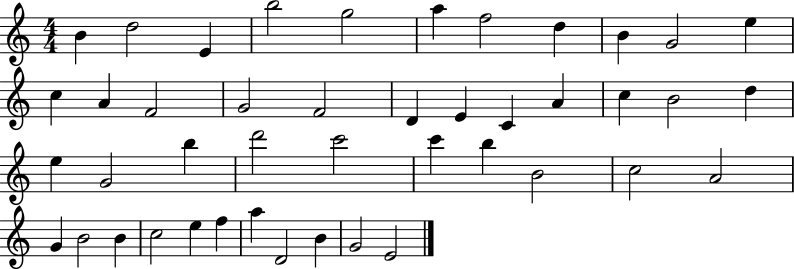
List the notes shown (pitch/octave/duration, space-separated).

B4/q D5/h E4/q B5/h G5/h A5/q F5/h D5/q B4/q G4/h E5/q C5/q A4/q F4/h G4/h F4/h D4/q E4/q C4/q A4/q C5/q B4/h D5/q E5/q G4/h B5/q D6/h C6/h C6/q B5/q B4/h C5/h A4/h G4/q B4/h B4/q C5/h E5/q F5/q A5/q D4/h B4/q G4/h E4/h